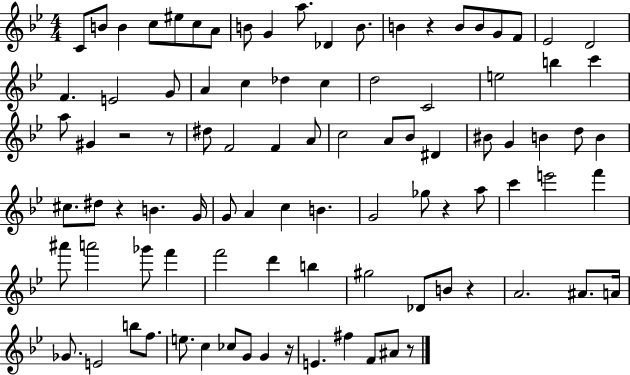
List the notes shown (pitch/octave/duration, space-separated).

C4/e B4/e B4/q C5/e E#5/e C5/e A4/e B4/e G4/q A5/e. Db4/q B4/e. B4/q R/q B4/e B4/e G4/e F4/e Eb4/h D4/h F4/q. E4/h G4/e A4/q C5/q Db5/q C5/q D5/h C4/h E5/h B5/q C6/q A5/e G#4/q R/h R/e D#5/e F4/h F4/q A4/e C5/h A4/e Bb4/e D#4/q B#4/e G4/q B4/q D5/e B4/q C#5/e. D#5/e R/q B4/q. G4/s G4/e A4/q C5/q B4/q. G4/h Gb5/e R/q A5/e C6/q E6/h F6/q A#6/e A6/h Gb6/e F6/q F6/h D6/q B5/q G#5/h Db4/e B4/e R/q A4/h. A#4/e. A4/s Gb4/e. E4/h B5/e F5/e. E5/e. C5/q Cb5/e G4/e G4/q R/s E4/q. F#5/q F4/e A#4/e R/e